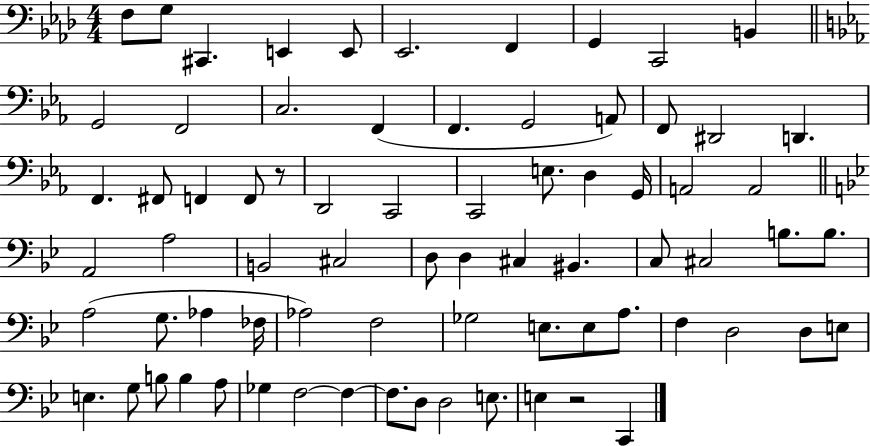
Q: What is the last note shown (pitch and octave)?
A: C2